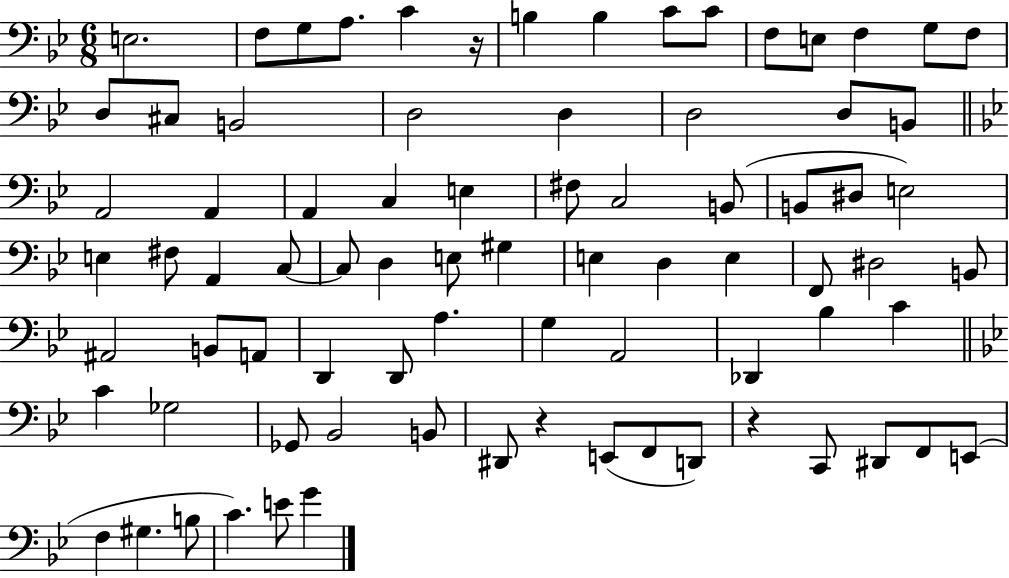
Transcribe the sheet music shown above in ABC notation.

X:1
T:
M:6/8
L:1/8
K:Bb clef=bass
=E,6 | F, G, A,3/2 C2 z/2 | =B,2 =B,2 C C | F, =E, F,2 G, F, |
D, ^C, =B,,4 | D,4 D,2 | D,4 D, =B,, ||
K:Gm clef=bass
A,,4 A,,2 | A,,2 C,2 =E,2 | ^F, C,4 (=B,, | =B,, ^D, =E,4) |
=E,2 ^F, A,,2 C,- | C, D,2 =E, ^G,2 | =E,2 D,2 =E,2 | F,, ^D,4 =B,, |
^A,,4 =B,, =A,, | D,,2 D,, A,3 | G,2 A,,4 | _D,,2 B,2 C2 ||
K:Bb clef=bass
C2 _G,4 | _G,, B,,4 =B,, | ^D,, z2 (=E,, F,, =D,,) | z2 C,, ^D,, F,, (=E,, |
F,2 ^G,3 =B, | C3) =E G2 |]